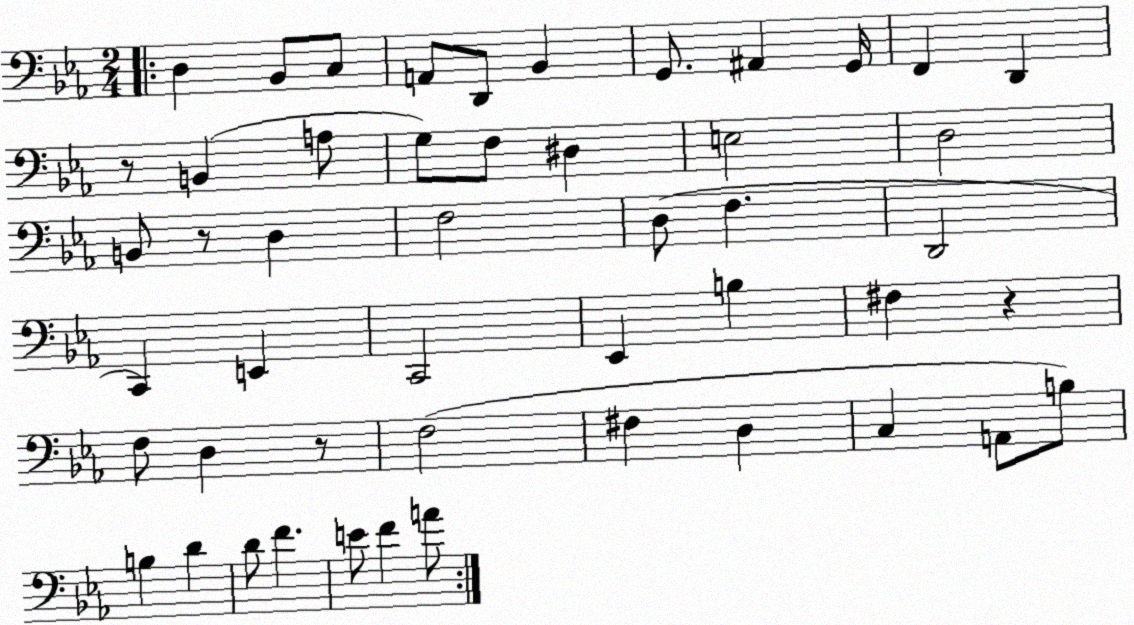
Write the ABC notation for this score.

X:1
T:
M:2/4
L:1/8
K:Eb clef=bass
|: D,2 B,, C, | =A,, D,, B,,2 | G,,3/2 ^A,,2 G,,/2 | F,,2 D,,2 |
z (=B,,2 =A, | G,) F, ^D,2 | =E,4 | D,4 |
=B,, z D,2 | F,4 | (D, F,3 | D,,4 |
C,,2) =E,,2 | C,,4 | E,,2 =B,2 | ^F,2 z2 |
F, D,2 z | (F,4 | ^F,2 D,2 | C,2 =A,, =B,) |
=B,2 D2 | D F3 | =E F2 =A :|